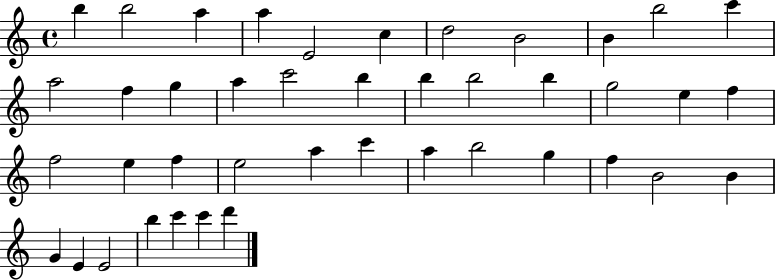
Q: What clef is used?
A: treble